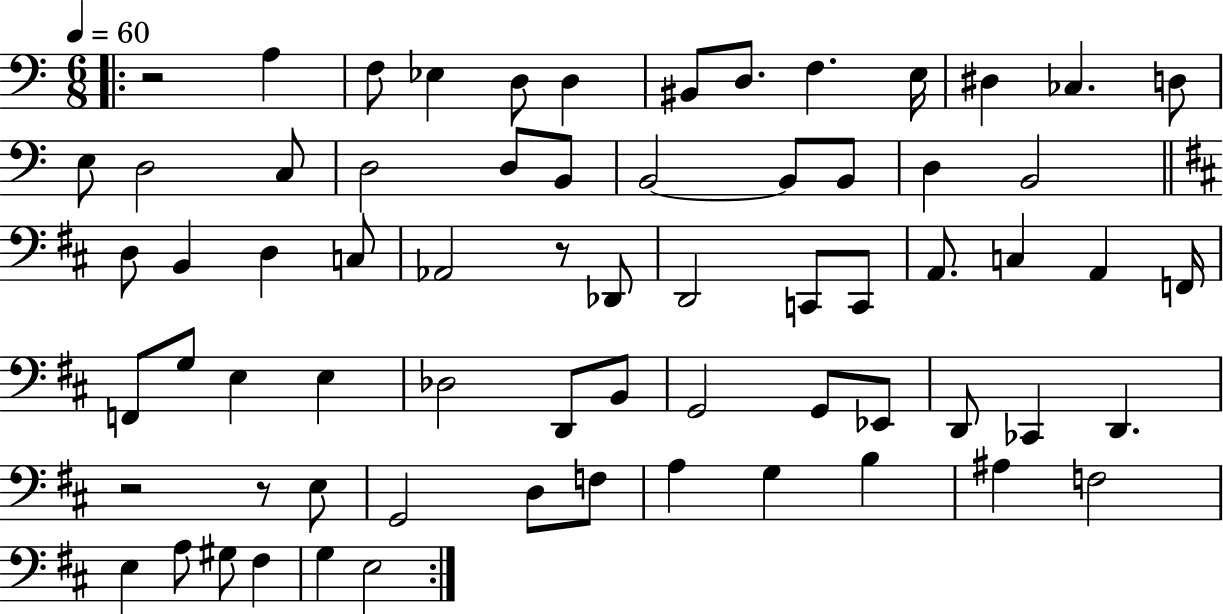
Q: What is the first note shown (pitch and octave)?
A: A3